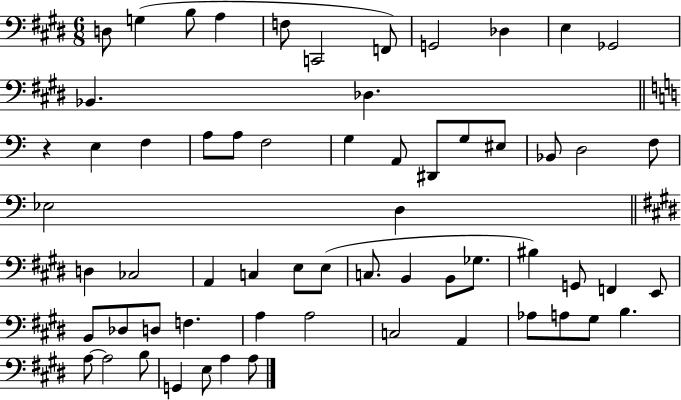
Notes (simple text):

D3/e G3/q B3/e A3/q F3/e C2/h F2/e G2/h Db3/q E3/q Gb2/h Bb2/q. Db3/q. R/q E3/q F3/q A3/e A3/e F3/h G3/q A2/e D#2/e G3/e E#3/e Bb2/e D3/h F3/e Eb3/h D3/q D3/q Cb3/h A2/q C3/q E3/e E3/e C3/e. B2/q B2/e Gb3/e. B#3/q G2/e F2/q E2/e B2/e Db3/e D3/e F3/q. A3/q A3/h C3/h A2/q Ab3/e A3/e G#3/e B3/q. A3/e A3/h B3/e G2/q E3/e A3/q A3/e